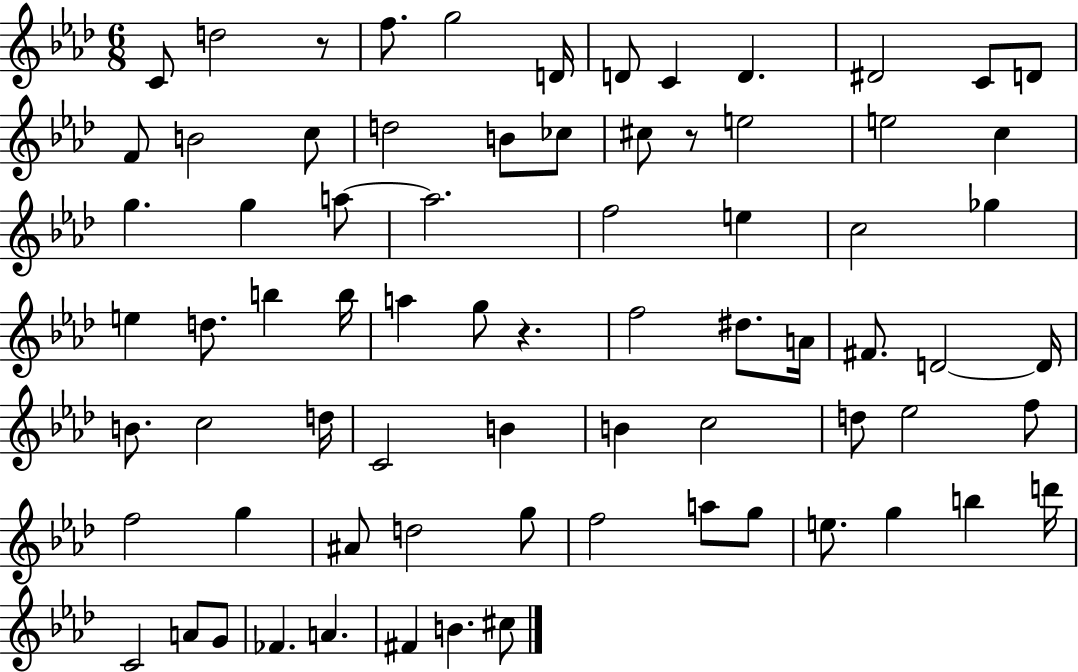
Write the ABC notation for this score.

X:1
T:
M:6/8
L:1/8
K:Ab
C =d4 z | f3/2 g4 =D/2 | =D C2 =D3 | ^D4 C =D |
F =B4 c | =d4 =B _c | ^c z =e4 | =e4 c2 |
g3 g2 =a- | =a6 | f4 =e2 | c4 _g2 |
=e2 =d3/2 =b2 =b/2 | =a2 g z3 | f4 ^d3/2 =A/2 | ^F3/2 =D4- =D/2 |
=B3/2 c4 =d/2 | C4 =B2 | =B2 c4 | =d e4 f |
f4 g2 | ^A =d4 g | f4 =a g | =e3/2 g2 =b2 =d'/2 |
C4 =A G | _F3 =A3 | ^F2 =B3 ^c |]